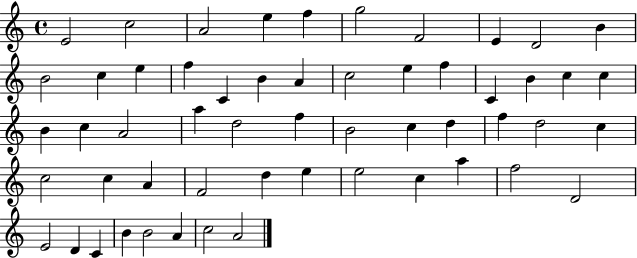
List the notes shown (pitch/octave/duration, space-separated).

E4/h C5/h A4/h E5/q F5/q G5/h F4/h E4/q D4/h B4/q B4/h C5/q E5/q F5/q C4/q B4/q A4/q C5/h E5/q F5/q C4/q B4/q C5/q C5/q B4/q C5/q A4/h A5/q D5/h F5/q B4/h C5/q D5/q F5/q D5/h C5/q C5/h C5/q A4/q F4/h D5/q E5/q E5/h C5/q A5/q F5/h D4/h E4/h D4/q C4/q B4/q B4/h A4/q C5/h A4/h